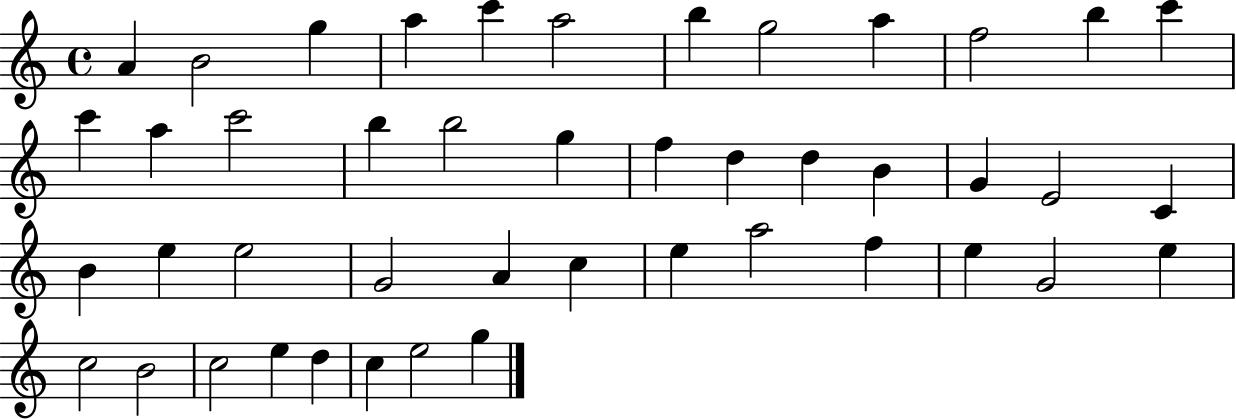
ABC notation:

X:1
T:
M:C
L:1/8
K:C
A2 B4 g2 | a2 c'2 a4 | b2 g4 a2 | f4 b2 c'2 |
c'2 a2 c'4 | b2 b4 g2 | f2 d2 d2 B2 | G2 E4 C2 |
B2 e2 e4 | G4 A2 c2 | e2 a4 f2 | e2 G4 e2 |
c4 B4 | c4 e2 d2 | c2 e4 g2 |]